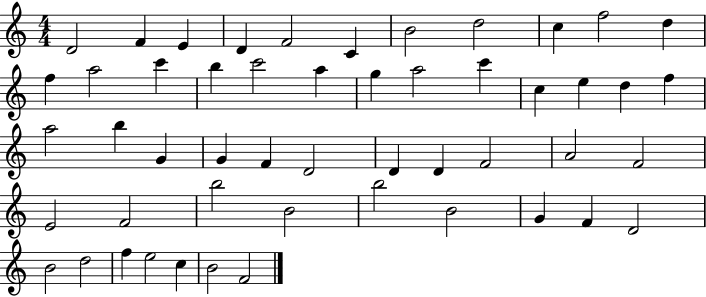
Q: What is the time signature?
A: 4/4